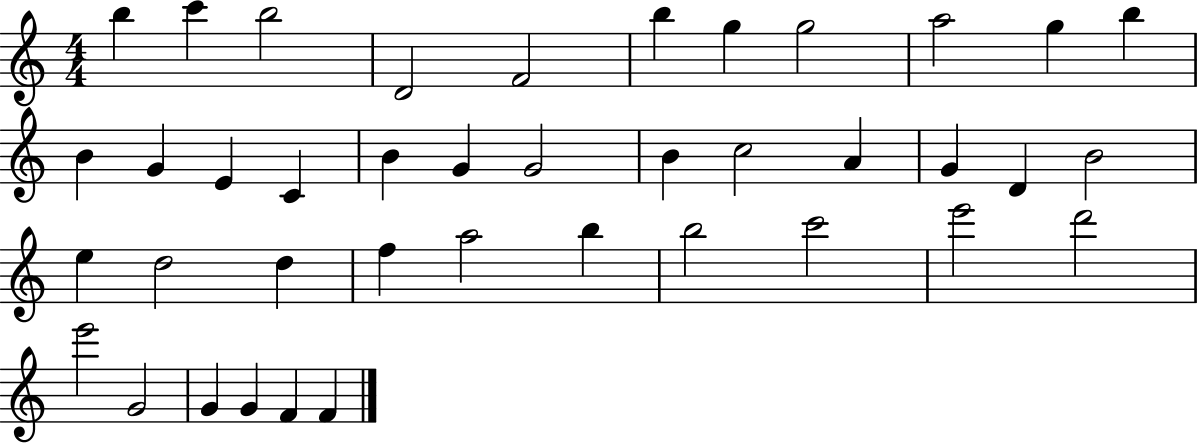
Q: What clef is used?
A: treble